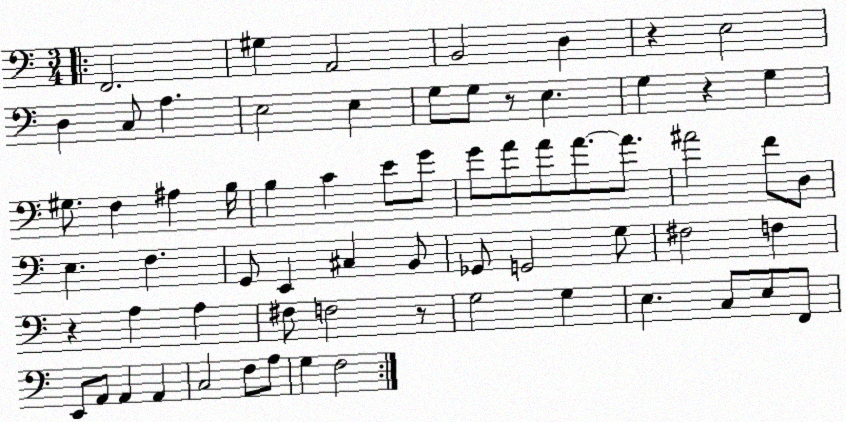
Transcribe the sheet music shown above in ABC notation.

X:1
T:
M:3/4
L:1/8
K:C clef=bass
|: F,,6 | ^G,2 A,,4 | B,,4 D,2 | z2 E,4 |
D,2 C, A,3 | E,4 E,2 | G, G, z E,3 | G,2 z2 G,2 |
^G,3/2 F,2 ^A,2 B,/2 | B,2 C2 E G | G A A A3/2- A3/2 | ^A4 F D, |
E,3 F,3 | G,, E,,2 ^C,2 B,, | _G,, =G,,4 =G, | ^F,4 =F,2 |
z2 A,2 A,2 | ^F, =F,4 z | G,4 G,2 | E,3 C, E, F,, |
E,, A,, A,,2 A,,2 | C,4 F, A, | G,2 F,4 :|